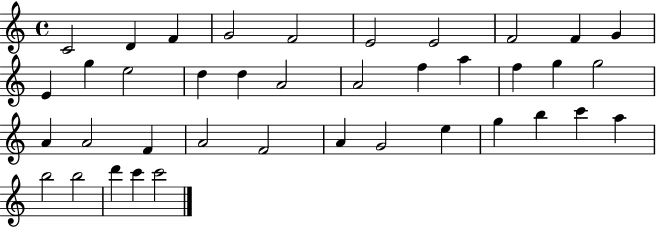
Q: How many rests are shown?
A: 0